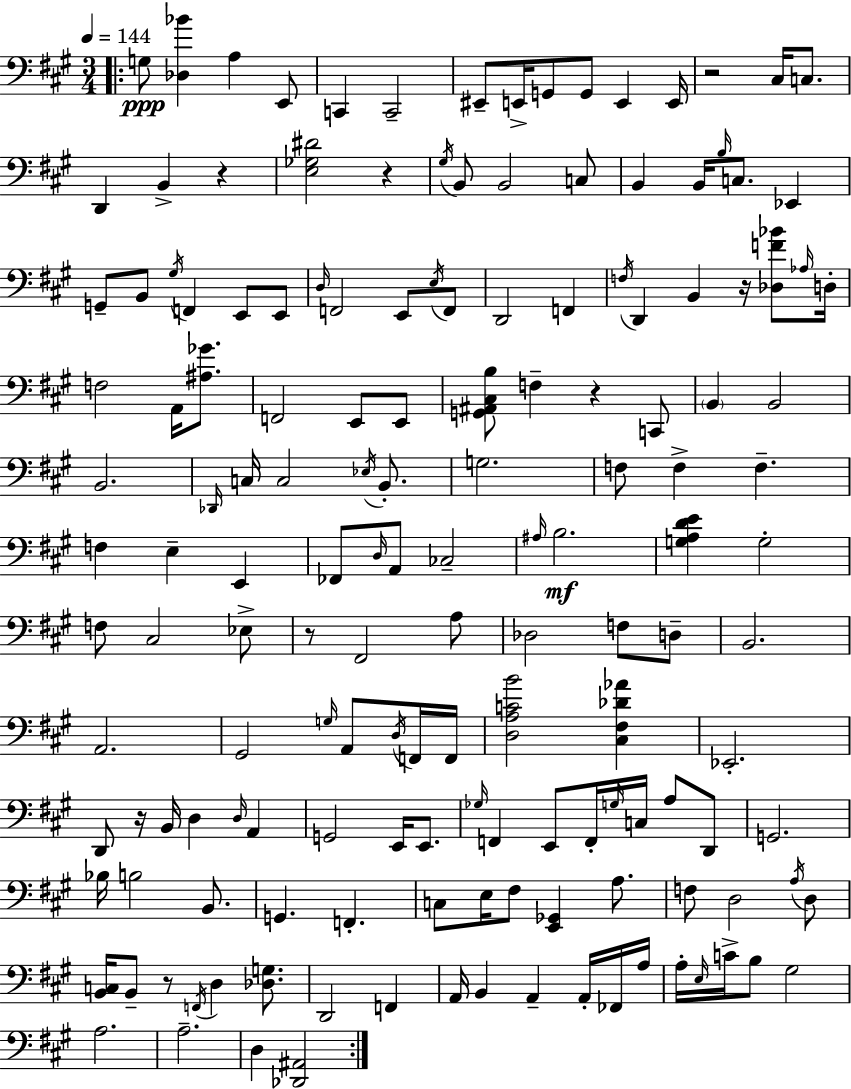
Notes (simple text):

G3/e [Db3,Bb4]/q A3/q E2/e C2/q C2/h E#2/e E2/s G2/e G2/e E2/q E2/s R/h C#3/s C3/e. D2/q B2/q R/q [E3,Gb3,D#4]/h R/q {G#3/s} B2/e B2/h C3/e B2/q B2/s {B3/s} C3/e. Eb2/q G2/e B2/e {G#3/s} F2/q E2/e E2/e {D3/s} F2/h E2/e {E3/s} F2/e D2/h F2/q {F3/s} D2/q B2/q R/s [Db3,F4,Bb4]/e {Ab3/s} D3/s F3/h A2/s [A#3,Gb4]/e. F2/h E2/e E2/e [G2,A#2,C#3,B3]/e F3/q R/q C2/e B2/q B2/h B2/h. {Db2/s} C3/s C3/h {Eb3/s} B2/e. G3/h. F3/e F3/q F3/q. F3/q E3/q E2/q Fb2/e {D3/s} A2/e Cb3/h {A#3/s} B3/h. [G3,A3,D4,E4]/q G3/h F3/e C#3/h Eb3/e R/e F#2/h A3/e Db3/h F3/e D3/e B2/h. A2/h. G#2/h {G3/s} A2/e {D3/s} F2/s F2/s [D3,A3,C4,B4]/h [C#3,F#3,Db4,Ab4]/q Eb2/h. D2/e R/s B2/s D3/q {D3/s} A2/q G2/h E2/s E2/e. {Gb3/s} F2/q E2/e F2/s {G3/s} C3/s A3/e D2/e G2/h. Bb3/s B3/h B2/e. G2/q. F2/q. C3/e E3/s F#3/e [E2,Gb2]/q A3/e. F3/e D3/h {A3/s} D3/e [B2,C3]/s B2/e R/e {F2/s} D3/q [Db3,G3]/e. D2/h F2/q A2/s B2/q A2/q A2/s Fb2/s A3/s A3/s {E3/s} C4/s B3/e G#3/h A3/h. A3/h. D3/q [Db2,A#2]/h